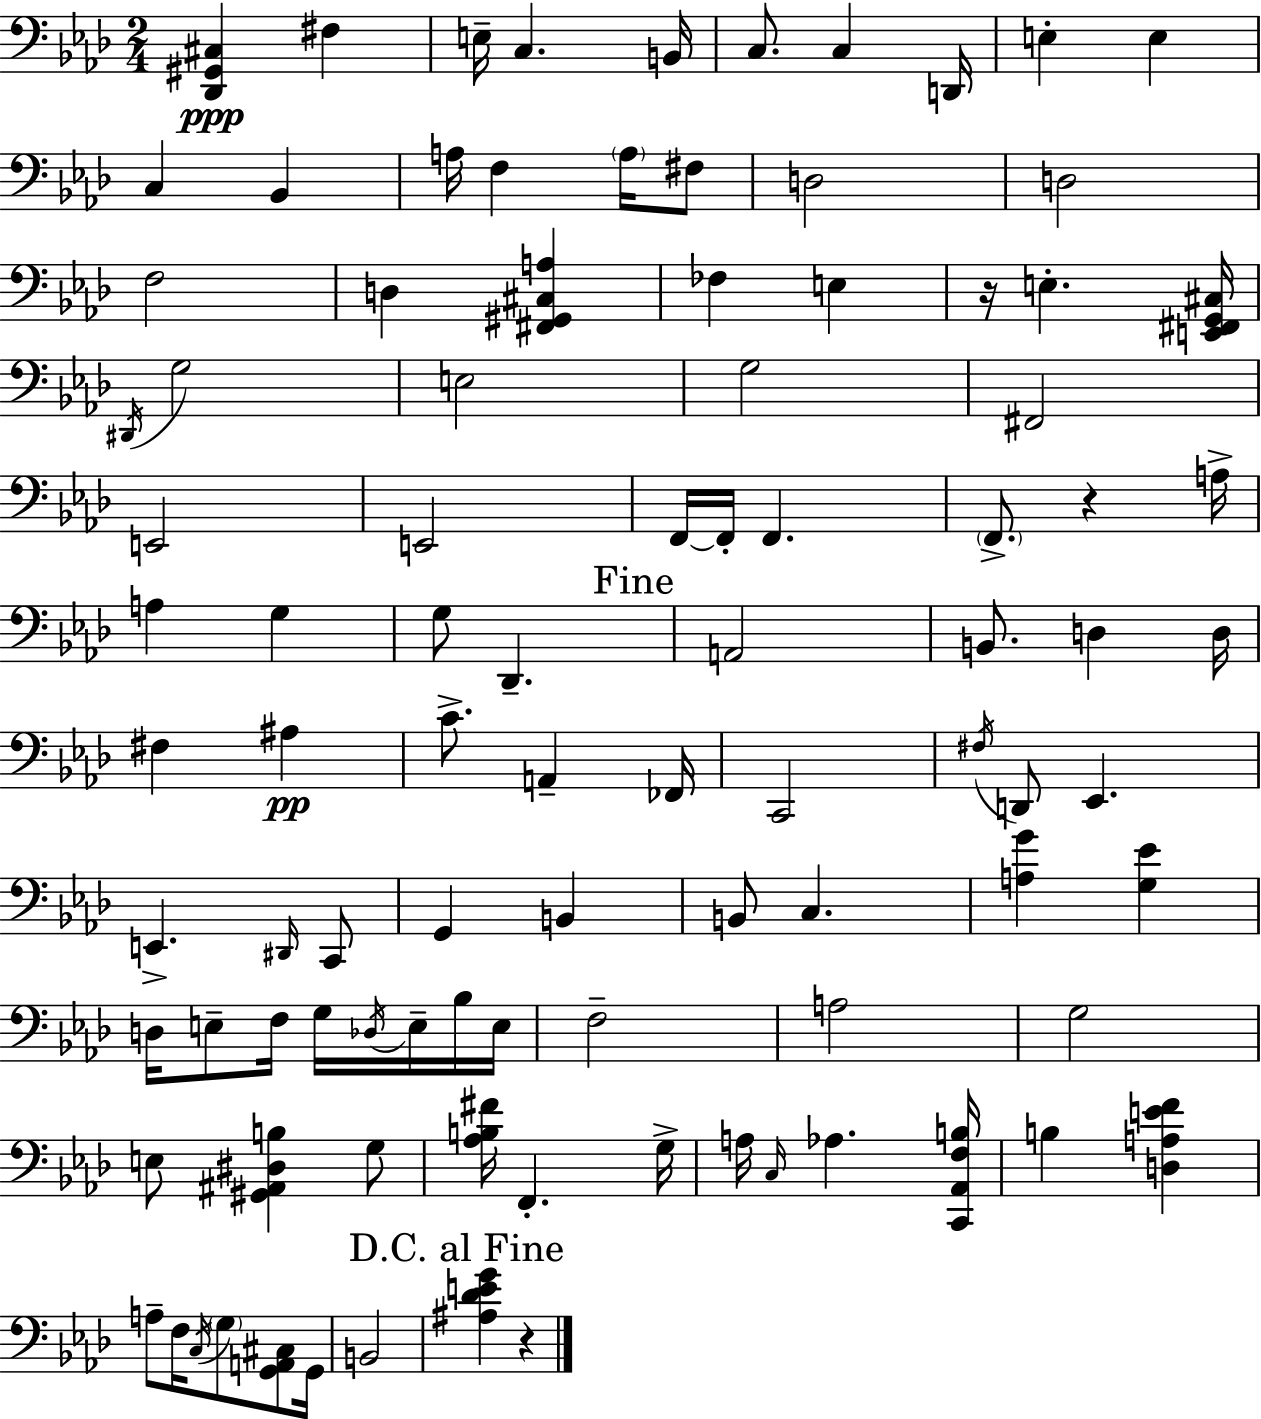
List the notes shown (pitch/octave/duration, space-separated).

[Db2,G#2,C#3]/q F#3/q E3/s C3/q. B2/s C3/e. C3/q D2/s E3/q E3/q C3/q Bb2/q A3/s F3/q A3/s F#3/e D3/h D3/h F3/h D3/q [F#2,G#2,C#3,A3]/q Fb3/q E3/q R/s E3/q. [E2,F#2,G2,C#3]/s {D#2/s} G3/h E3/h G3/h F#2/h E2/h E2/h F2/s F2/s F2/q. F2/e. R/q A3/s A3/q G3/q G3/e Db2/q. A2/h B2/e. D3/q D3/s F#3/q A#3/q C4/e. A2/q Fb2/s C2/h {F#3/s} D2/e Eb2/q. E2/q. {D#2/s} C2/e G2/q B2/q B2/e C3/q. [A3,G4]/q [G3,Eb4]/q D3/s E3/e F3/s G3/s {Db3/s} E3/s Bb3/s E3/s F3/h A3/h G3/h E3/e [G#2,A#2,D#3,B3]/q G3/e [Ab3,B3,F#4]/s F2/q. G3/s A3/s {C3/s} Ab3/q. [C2,Ab2,F3,B3]/s B3/q [D3,A3,E4,F4]/q A3/e F3/s {C3/s} G3/e [G2,A2,C#3]/e G2/s B2/h [A#3,Db4,E4,G4]/q R/q